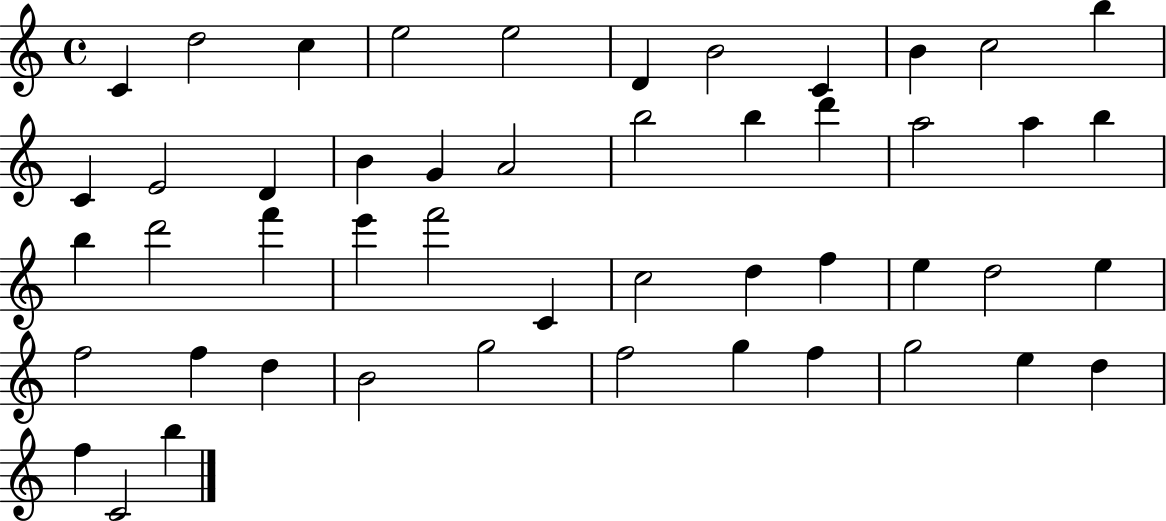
{
  \clef treble
  \time 4/4
  \defaultTimeSignature
  \key c \major
  c'4 d''2 c''4 | e''2 e''2 | d'4 b'2 c'4 | b'4 c''2 b''4 | \break c'4 e'2 d'4 | b'4 g'4 a'2 | b''2 b''4 d'''4 | a''2 a''4 b''4 | \break b''4 d'''2 f'''4 | e'''4 f'''2 c'4 | c''2 d''4 f''4 | e''4 d''2 e''4 | \break f''2 f''4 d''4 | b'2 g''2 | f''2 g''4 f''4 | g''2 e''4 d''4 | \break f''4 c'2 b''4 | \bar "|."
}